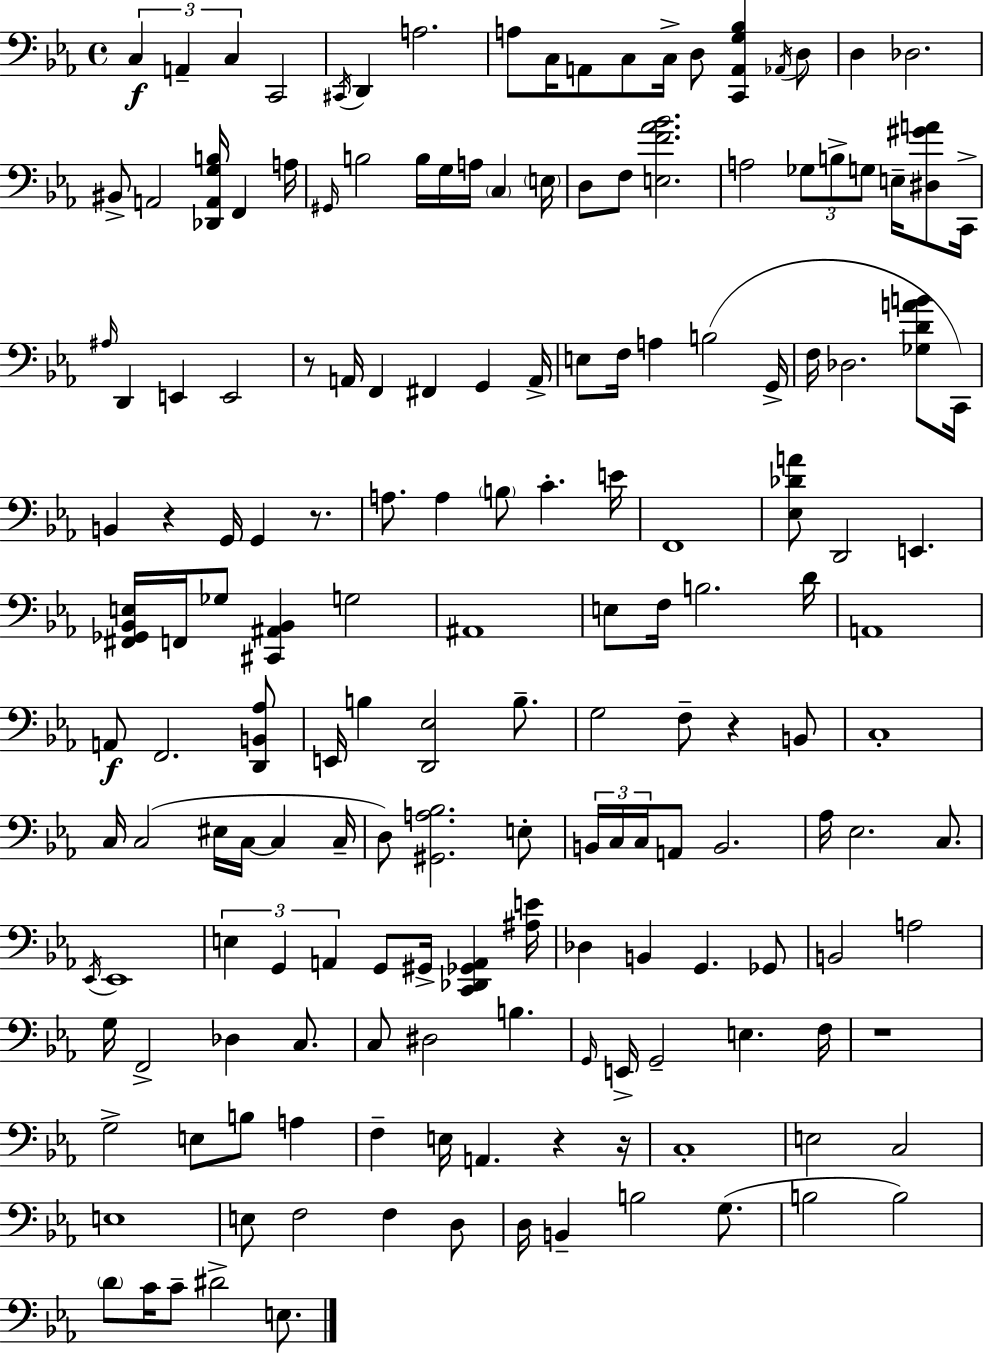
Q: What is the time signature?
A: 4/4